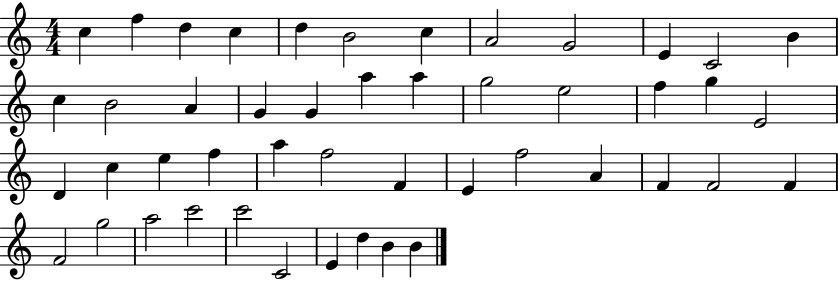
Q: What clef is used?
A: treble